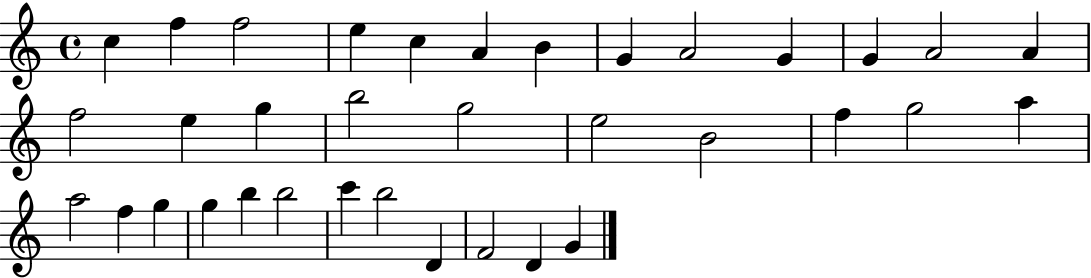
{
  \clef treble
  \time 4/4
  \defaultTimeSignature
  \key c \major
  c''4 f''4 f''2 | e''4 c''4 a'4 b'4 | g'4 a'2 g'4 | g'4 a'2 a'4 | \break f''2 e''4 g''4 | b''2 g''2 | e''2 b'2 | f''4 g''2 a''4 | \break a''2 f''4 g''4 | g''4 b''4 b''2 | c'''4 b''2 d'4 | f'2 d'4 g'4 | \break \bar "|."
}